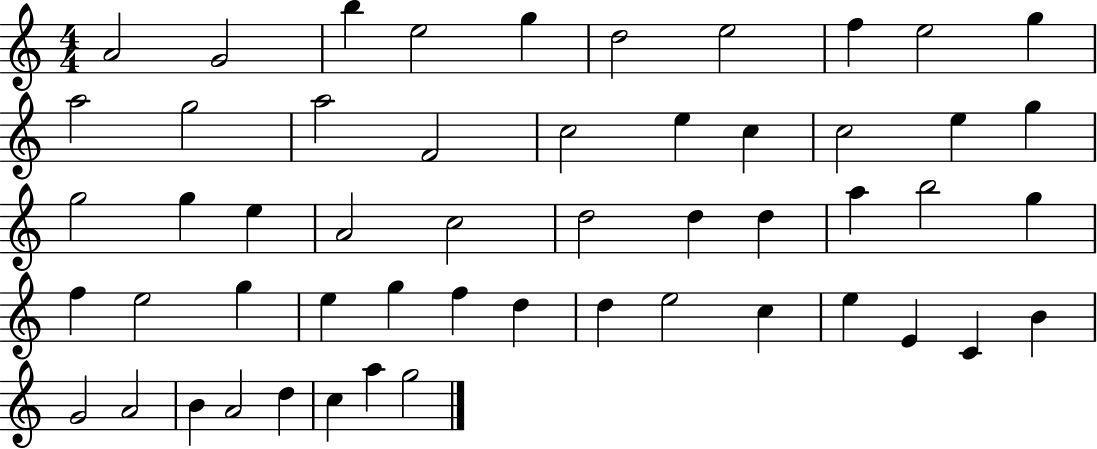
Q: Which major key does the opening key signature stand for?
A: C major